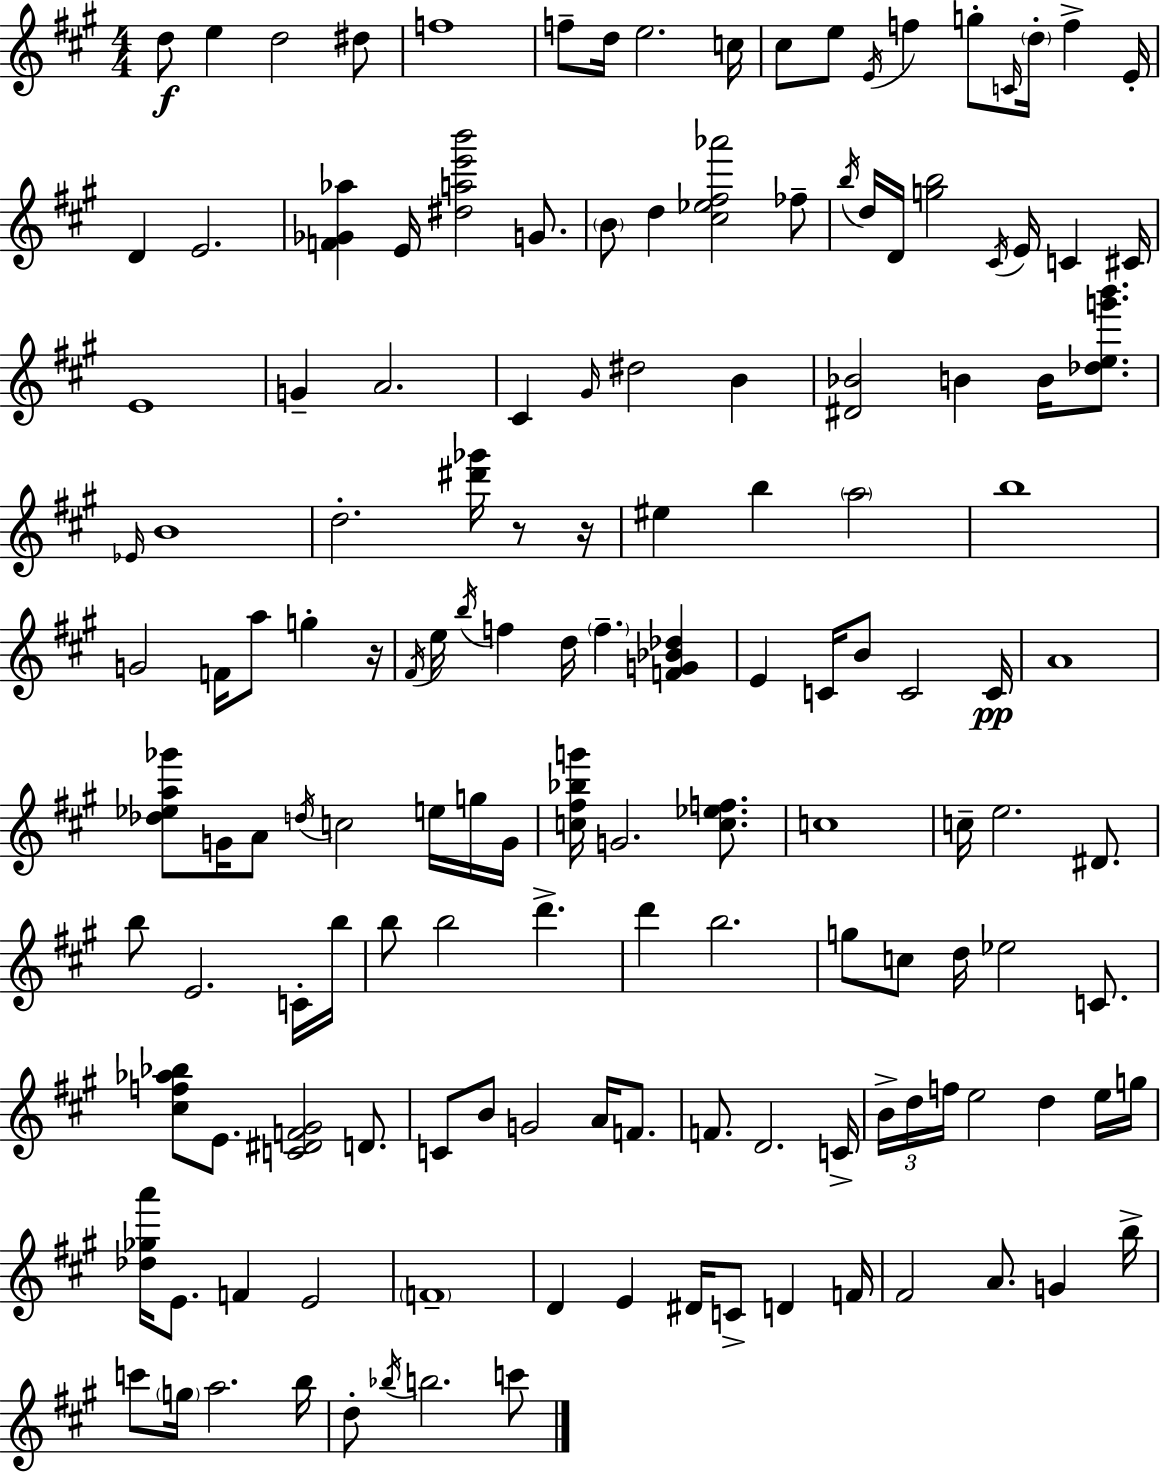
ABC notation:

X:1
T:
M:4/4
L:1/8
K:A
!f!d e2 d4 ^d | =f8 | !tenuto!=f d/2 e6 =c/2 | c e {/E/2} =f2 .=g {=C/2} .d/2 !accent!=f2 .E/2 |
D2 E6 | [=F_G_a]2 E/2 [^d=ae'b']4 =G3/2 | B d2 [c_ef_a']4 !tenuto!_f | {/b/2} d/2 D/2 [=gb]4 {/C/2} E/2 =C2 ^C/2 |
E8 | !tenuto!=G2 A6 | C2 {G/2} ^d4 B2 | [^D_B]4 =B2 =B/2 [_de=g'=b']3/2 |
{_E/2} B8 | .d6 [^d'_g']/2 z z/2 | ^e2 b2 a4 | b8 |
=G4 =F/2 a .=g2 z/2 | {/F/2} e/2 {/b/2} =f2 d/2 !tenuto!=f3 [=F=G_B_d]2 | E2 =C/2 B =C4 !pp!=C/2 | A8 |
[_d_ea_g'] =G/2 A {/=d/2} =c4 =e/2 =g/2 =G/2 | [=cf_b=g']/2 =G6 [=c_e=f]3/2 | =c8 | !tenuto!=c/2 e6 ^D3/2 |
b E6 .=C/2 b/2 | b b4 !accent!d'3 | d'2 b6 | =g =c d/2 _e4 =C3/2 |
[c=f_a_b] E3/2 [=C^D=FG]4 =D3/2 | =C B =G4 A/2 =F3/2 | =F3/2 D6 !accent!=C/2 | (3!accent!B/2 d/2 =f/2 e4 d2 e/2 =g/2 |
[_d_ga']/2 E3/2 =F2 E4 | !tenuto!=F8 | D2 E2 ^D/2 !accent!=C =D2 =F/2 | F4 A3/2 =G2 !accent!b/2 |
=c' =g/2 a6 b/2 | .d {/_b/2} =b6 =c' |]